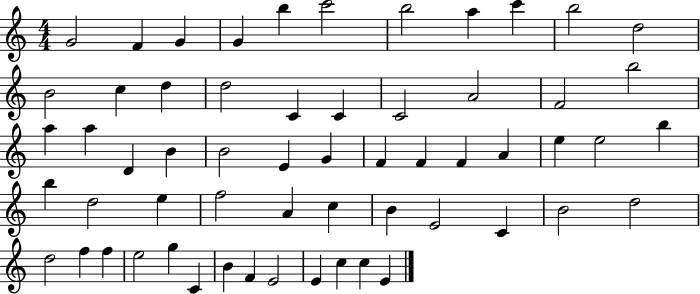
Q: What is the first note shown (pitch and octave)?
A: G4